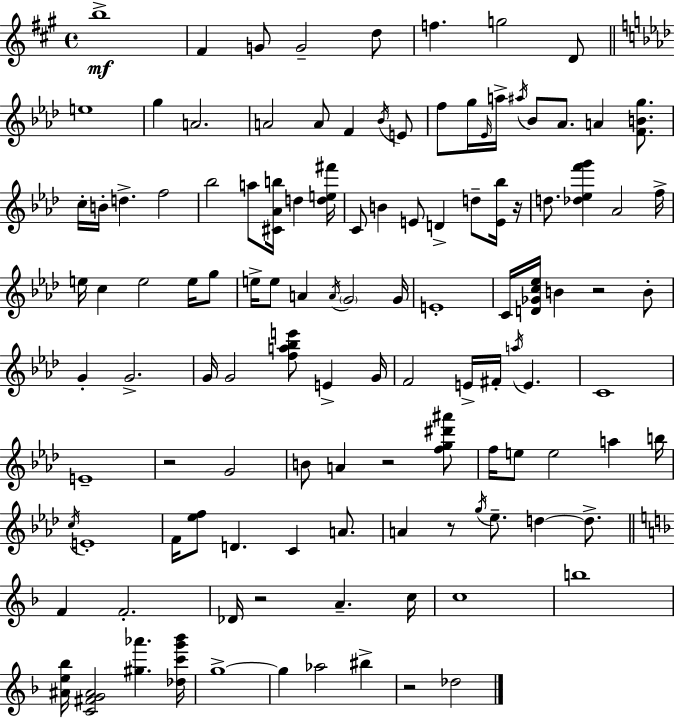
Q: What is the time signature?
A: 4/4